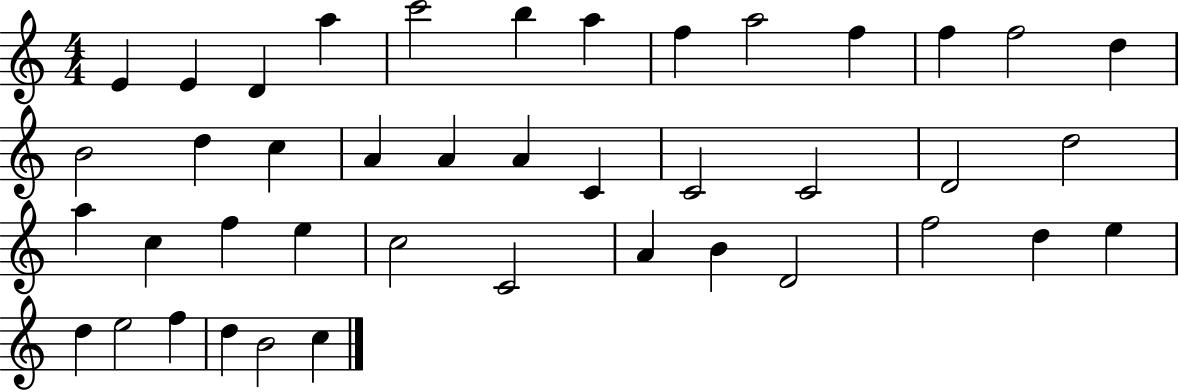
{
  \clef treble
  \numericTimeSignature
  \time 4/4
  \key c \major
  e'4 e'4 d'4 a''4 | c'''2 b''4 a''4 | f''4 a''2 f''4 | f''4 f''2 d''4 | \break b'2 d''4 c''4 | a'4 a'4 a'4 c'4 | c'2 c'2 | d'2 d''2 | \break a''4 c''4 f''4 e''4 | c''2 c'2 | a'4 b'4 d'2 | f''2 d''4 e''4 | \break d''4 e''2 f''4 | d''4 b'2 c''4 | \bar "|."
}